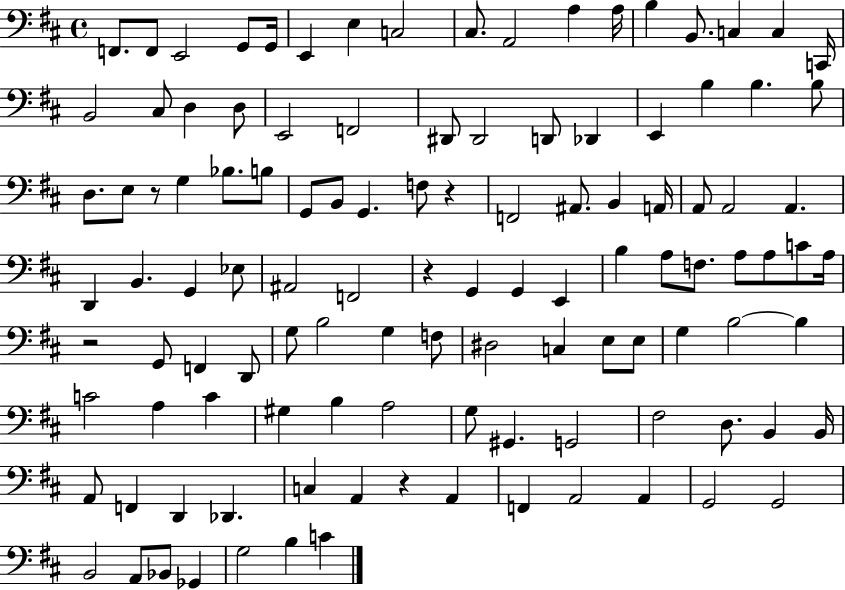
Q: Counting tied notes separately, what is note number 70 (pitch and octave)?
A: F3